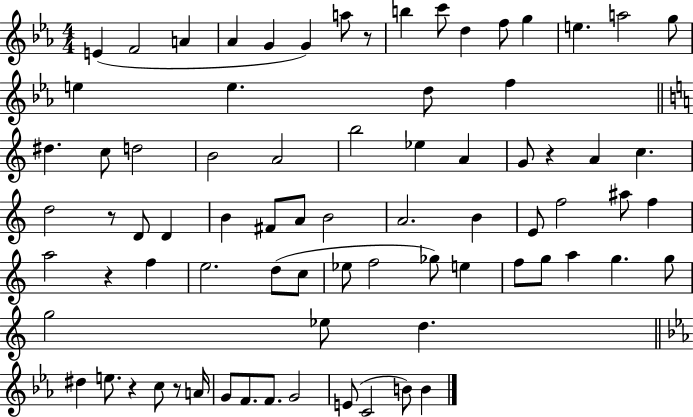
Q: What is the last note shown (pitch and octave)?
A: B4